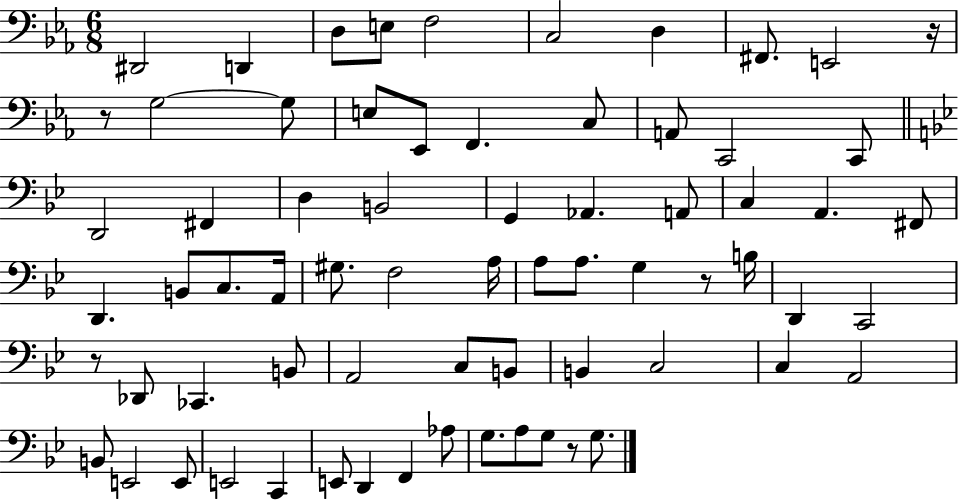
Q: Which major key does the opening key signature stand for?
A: Eb major